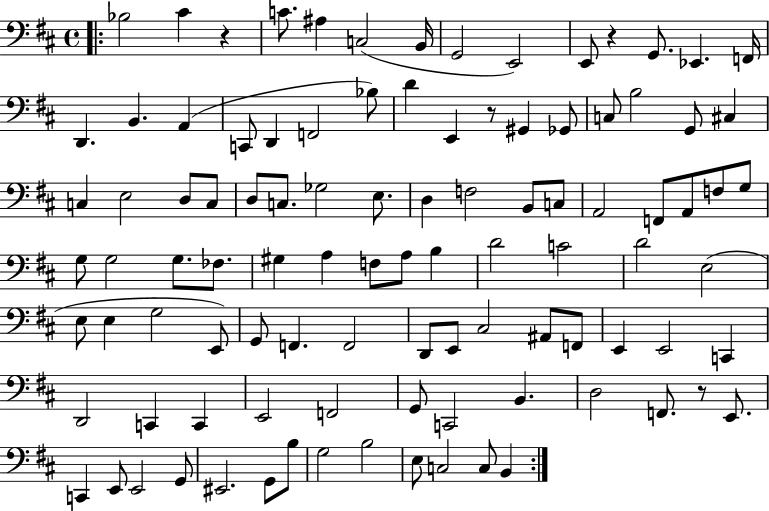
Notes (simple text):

Bb3/h C#4/q R/q C4/e. A#3/q C3/h B2/s G2/h E2/h E2/e R/q G2/e. Eb2/q. F2/s D2/q. B2/q. A2/q C2/e D2/q F2/h Bb3/e D4/q E2/q R/e G#2/q Gb2/e C3/e B3/h G2/e C#3/q C3/q E3/h D3/e C3/e D3/e C3/e. Gb3/h E3/e. D3/q F3/h B2/e C3/e A2/h F2/e A2/e F3/e G3/e G3/e G3/h G3/e. Fb3/e. G#3/q A3/q F3/e A3/e B3/q D4/h C4/h D4/h E3/h E3/e E3/q G3/h E2/e G2/e F2/q. F2/h D2/e E2/e C#3/h A#2/e F2/e E2/q E2/h C2/q D2/h C2/q C2/q E2/h F2/h G2/e C2/h B2/q. D3/h F2/e. R/e E2/e. C2/q E2/e E2/h G2/e E#2/h. G2/e B3/e G3/h B3/h E3/e C3/h C3/e B2/q